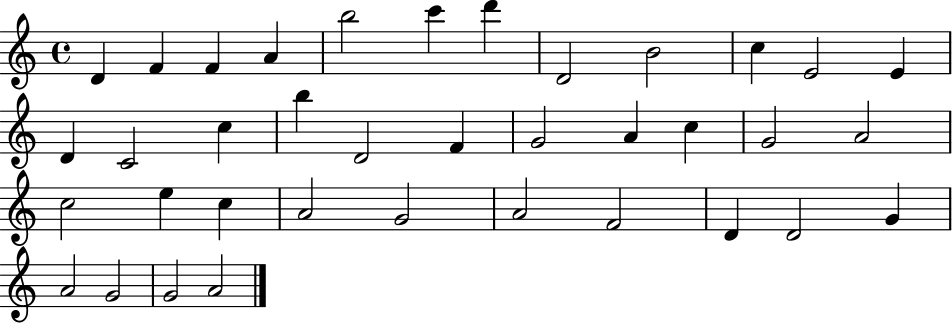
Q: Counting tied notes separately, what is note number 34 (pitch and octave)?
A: A4